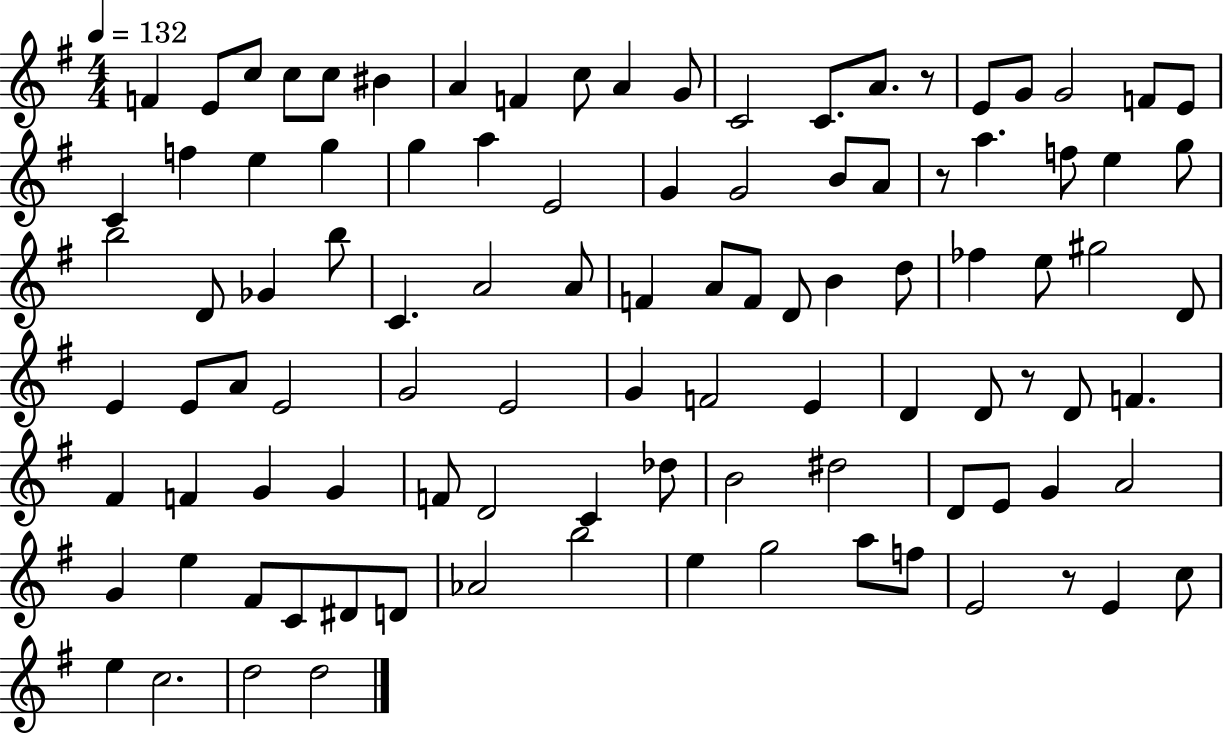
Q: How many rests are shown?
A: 4